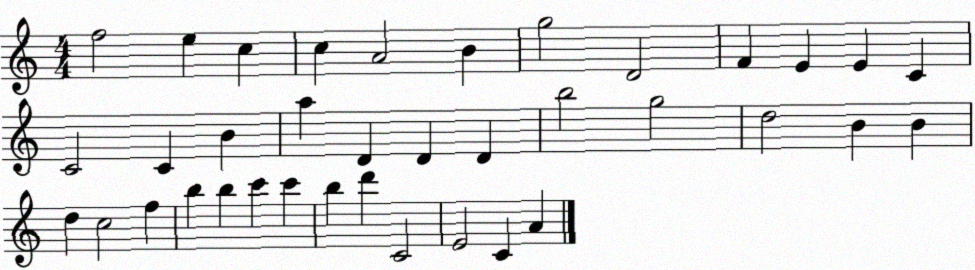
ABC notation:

X:1
T:
M:4/4
L:1/8
K:C
f4 e2 c2 | c2 A4 B2 | g4 D4 | F2 E2 E2 C2 |
C4 C2 B2 | a2 D2 D2 D2 | b4 g4 | d4 B2 B2 |
d2 c4 f2 | b2 b2 c'2 c'2 | b2 d'2 C4 | E4 C2 A2 |]